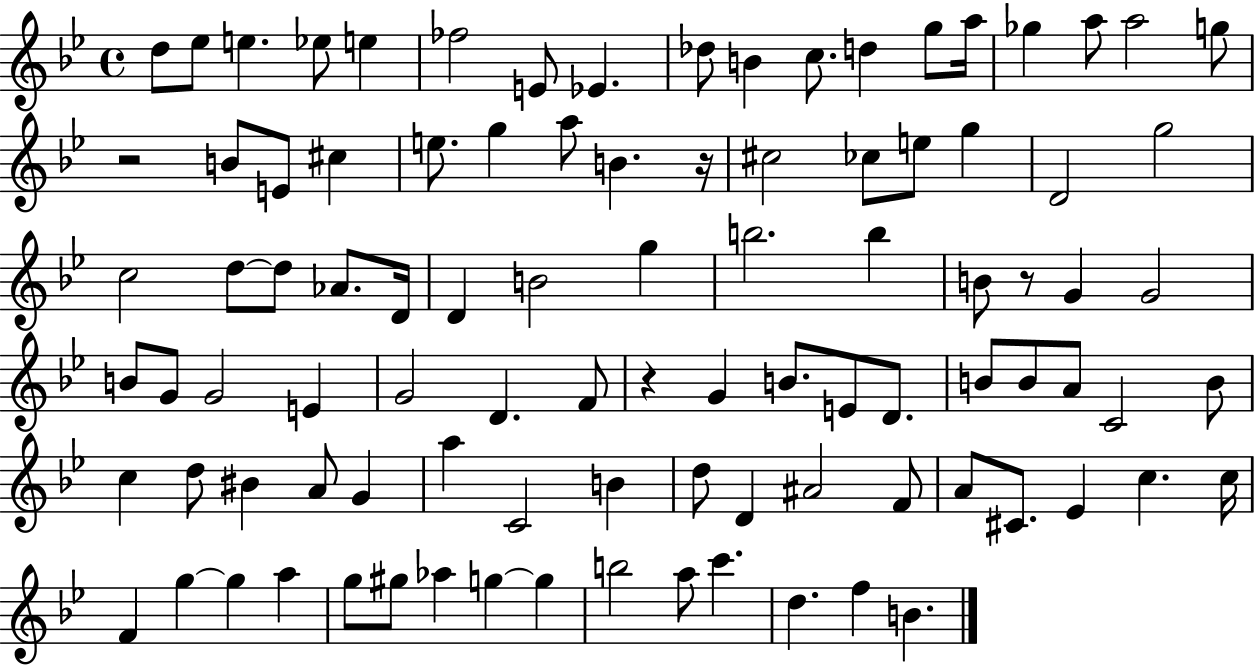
D5/e Eb5/e E5/q. Eb5/e E5/q Fb5/h E4/e Eb4/q. Db5/e B4/q C5/e. D5/q G5/e A5/s Gb5/q A5/e A5/h G5/e R/h B4/e E4/e C#5/q E5/e. G5/q A5/e B4/q. R/s C#5/h Cb5/e E5/e G5/q D4/h G5/h C5/h D5/e D5/e Ab4/e. D4/s D4/q B4/h G5/q B5/h. B5/q B4/e R/e G4/q G4/h B4/e G4/e G4/h E4/q G4/h D4/q. F4/e R/q G4/q B4/e. E4/e D4/e. B4/e B4/e A4/e C4/h B4/e C5/q D5/e B#4/q A4/e G4/q A5/q C4/h B4/q D5/e D4/q A#4/h F4/e A4/e C#4/e. Eb4/q C5/q. C5/s F4/q G5/q G5/q A5/q G5/e G#5/e Ab5/q G5/q G5/q B5/h A5/e C6/q. D5/q. F5/q B4/q.